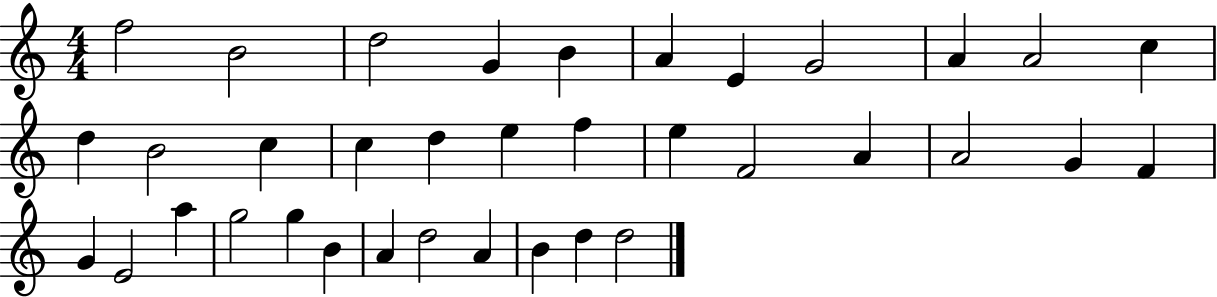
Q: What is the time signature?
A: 4/4